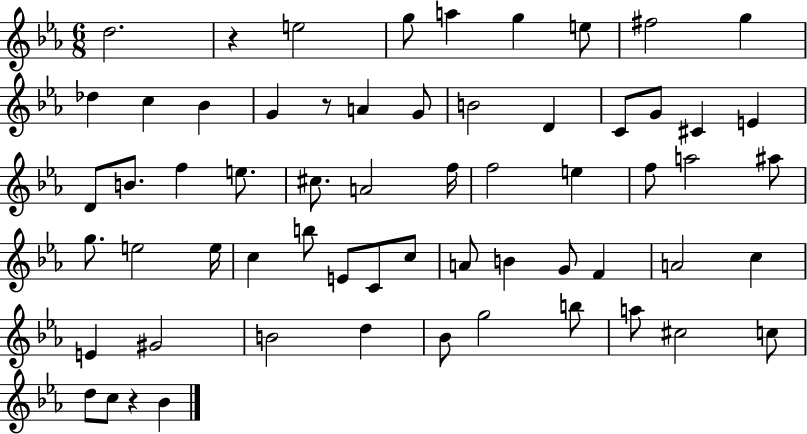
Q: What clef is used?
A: treble